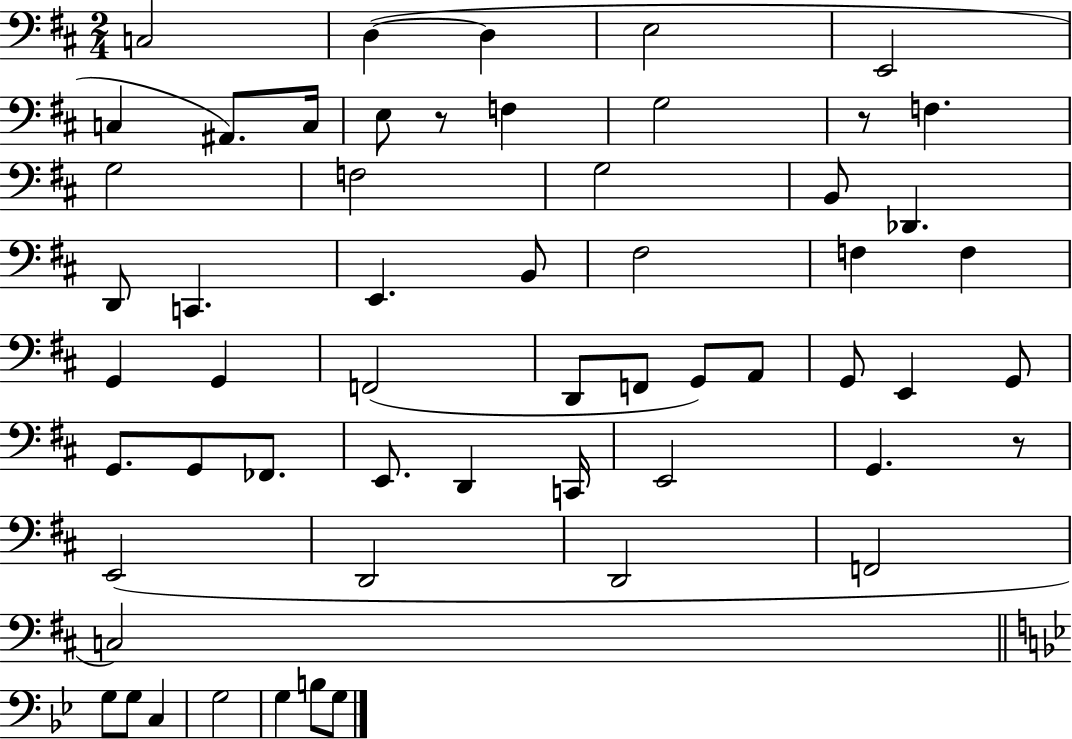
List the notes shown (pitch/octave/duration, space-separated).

C3/h D3/q D3/q E3/h E2/h C3/q A#2/e. C3/s E3/e R/e F3/q G3/h R/e F3/q. G3/h F3/h G3/h B2/e Db2/q. D2/e C2/q. E2/q. B2/e F#3/h F3/q F3/q G2/q G2/q F2/h D2/e F2/e G2/e A2/e G2/e E2/q G2/e G2/e. G2/e Fb2/e. E2/e. D2/q C2/s E2/h G2/q. R/e E2/h D2/h D2/h F2/h C3/h G3/e G3/e C3/q G3/h G3/q B3/e G3/e